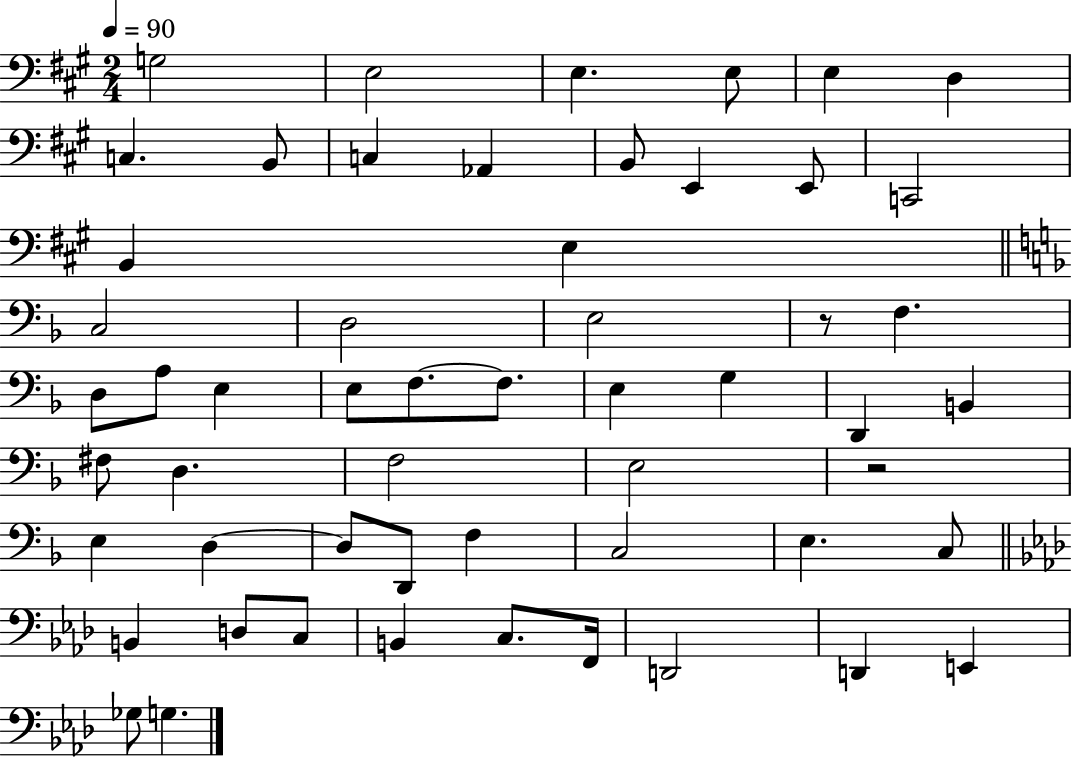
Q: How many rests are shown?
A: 2